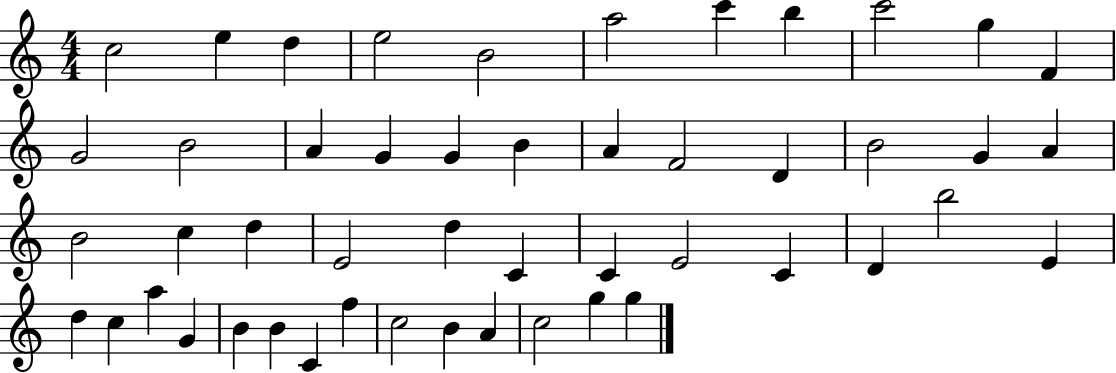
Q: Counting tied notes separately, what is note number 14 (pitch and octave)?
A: A4